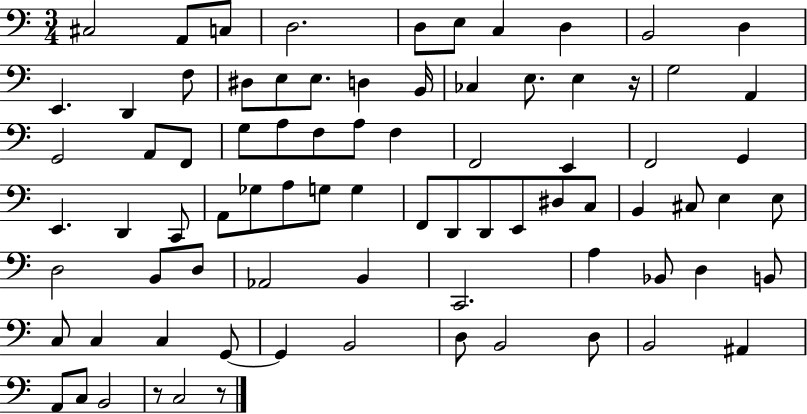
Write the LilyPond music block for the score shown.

{
  \clef bass
  \numericTimeSignature
  \time 3/4
  \key c \major
  cis2 a,8 c8 | d2. | d8 e8 c4 d4 | b,2 d4 | \break e,4. d,4 f8 | dis8 e8 e8. d4 b,16 | ces4 e8. e4 r16 | g2 a,4 | \break g,2 a,8 f,8 | g8 a8 f8 a8 f4 | f,2 e,4 | f,2 g,4 | \break e,4. d,4 c,8 | a,8 ges8 a8 g8 g4 | f,8 d,8 d,8 e,8 dis8 c8 | b,4 cis8 e4 e8 | \break d2 b,8 d8 | aes,2 b,4 | c,2. | a4 bes,8 d4 b,8 | \break c8 c4 c4 g,8~ | g,4 b,2 | d8 b,2 d8 | b,2 ais,4 | \break a,8 c8 b,2 | r8 c2 r8 | \bar "|."
}